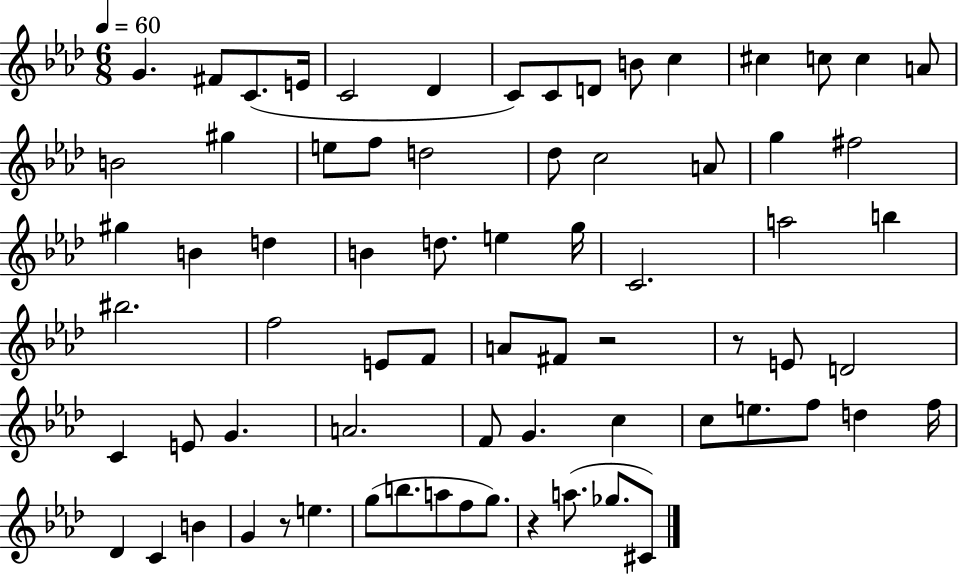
G4/q. F#4/e C4/e. E4/s C4/h Db4/q C4/e C4/e D4/e B4/e C5/q C#5/q C5/e C5/q A4/e B4/h G#5/q E5/e F5/e D5/h Db5/e C5/h A4/e G5/q F#5/h G#5/q B4/q D5/q B4/q D5/e. E5/q G5/s C4/h. A5/h B5/q B#5/h. F5/h E4/e F4/e A4/e F#4/e R/h R/e E4/e D4/h C4/q E4/e G4/q. A4/h. F4/e G4/q. C5/q C5/e E5/e. F5/e D5/q F5/s Db4/q C4/q B4/q G4/q R/e E5/q. G5/e B5/e. A5/e F5/e G5/e. R/q A5/e. Gb5/e. C#4/e